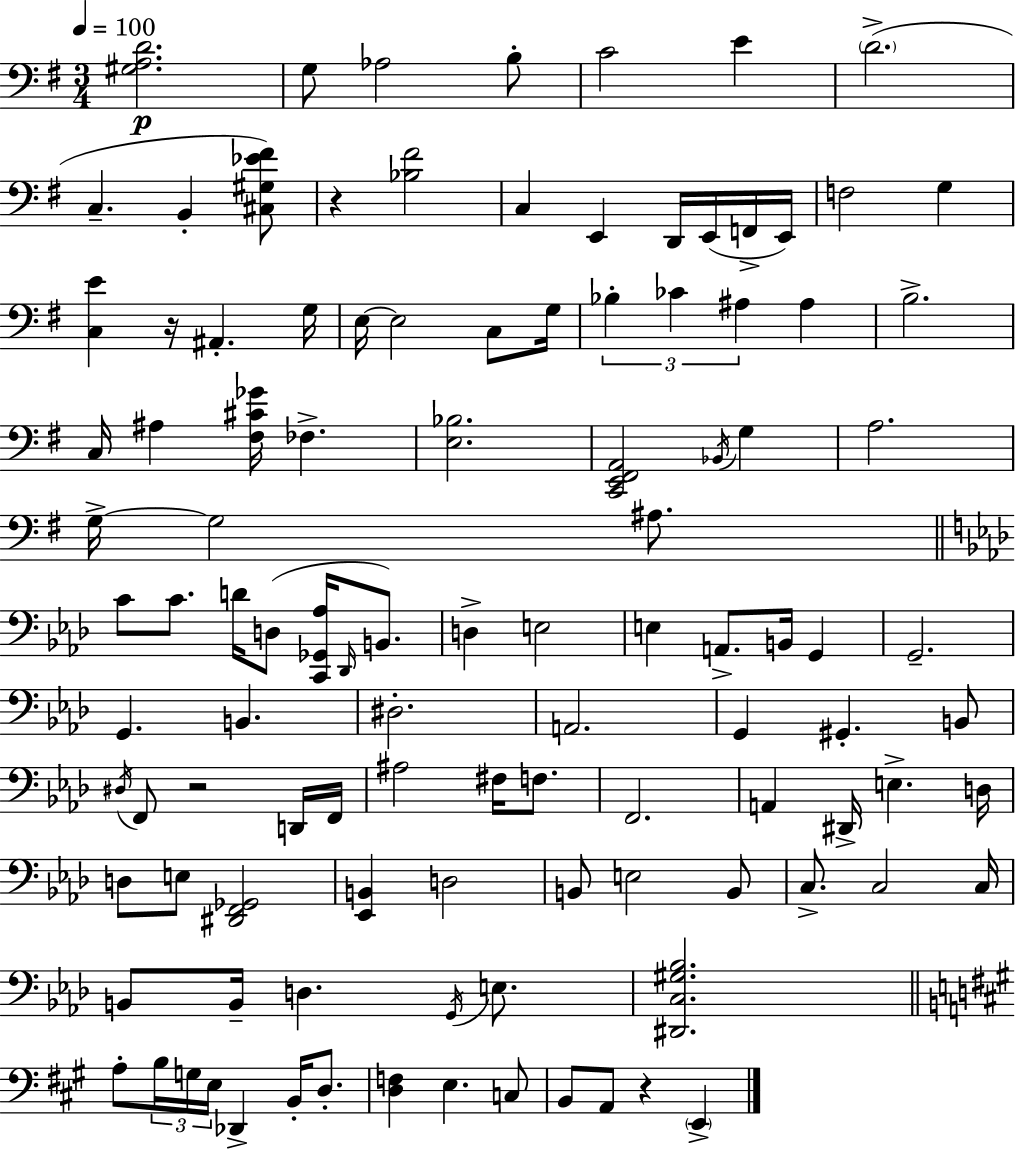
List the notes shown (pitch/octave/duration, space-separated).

[G#3,A3,D4]/h. G3/e Ab3/h B3/e C4/h E4/q D4/h. C3/q. B2/q [C#3,G#3,Eb4,F#4]/e R/q [Bb3,F#4]/h C3/q E2/q D2/s E2/s F2/s E2/s F3/h G3/q [C3,E4]/q R/s A#2/q. G3/s E3/s E3/h C3/e G3/s 3(Bb3/q Cb4/q A#3/q) A#3/q B3/h. C3/s A#3/q [F#3,C#4,Gb4]/s Fb3/q. [E3,Bb3]/h. [C2,E2,F#2,A2]/h {Bb2/s} G3/q A3/h. G3/s G3/h A#3/e. C4/e C4/e. D4/s D3/e [C2,Gb2,Ab3]/s {Db2/s} B2/e. D3/q E3/h E3/q A2/e. B2/s G2/q G2/h. G2/q. B2/q. D#3/h. A2/h. G2/q G#2/q. B2/e {D#3/s} F2/e R/h D2/s F2/s A#3/h F#3/s F3/e. F2/h. A2/q D#2/s E3/q. D3/s D3/e E3/e [D#2,F2,Gb2]/h [Eb2,B2]/q D3/h B2/e E3/h B2/e C3/e. C3/h C3/s B2/e B2/s D3/q. {G2/s} E3/e. [D#2,C3,G#3,Bb3]/h. A3/e 3(B3/s G3/s E3/s) Db2/q B2/s D3/e. [D3,F3]/q E3/q. C3/e B2/e A2/e R/q E2/q